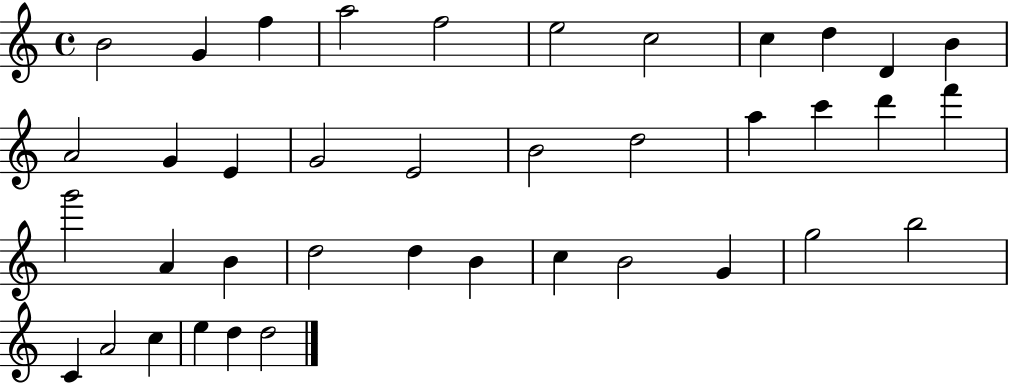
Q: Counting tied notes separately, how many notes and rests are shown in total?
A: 39